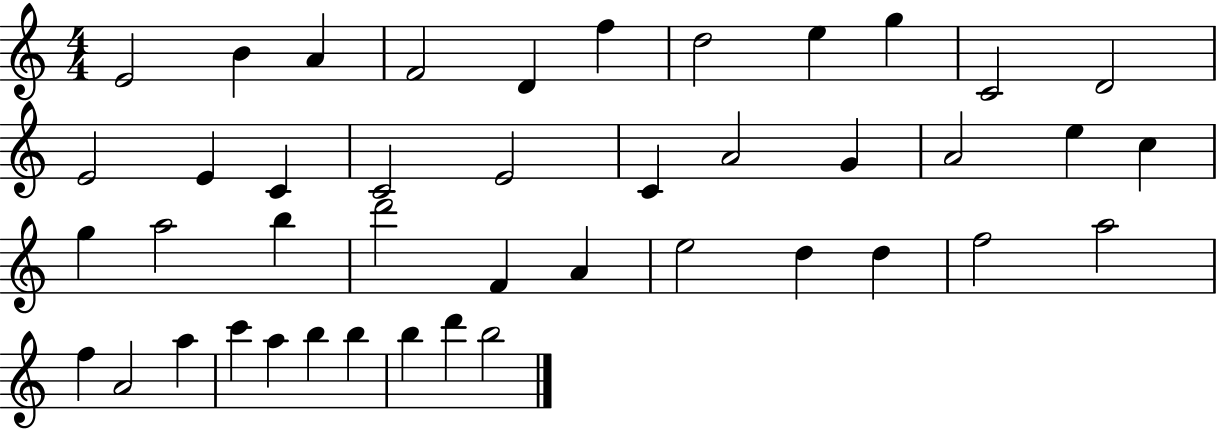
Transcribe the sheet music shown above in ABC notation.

X:1
T:
M:4/4
L:1/8
K:C
E4 B2 A2 | F4 D2 f2 | d4 e2 g2 | C4 D4 |
E4 E2 C2 | C4 E4 | C2 A4 G2 | A4 e2 c2 |
g2 a4 b2 | d'4 F2 A2 | e4 d2 d2 | f4 a4 |
f2 A4 a2 | c'2 a2 b2 b2 | b2 d'2 b4 |]